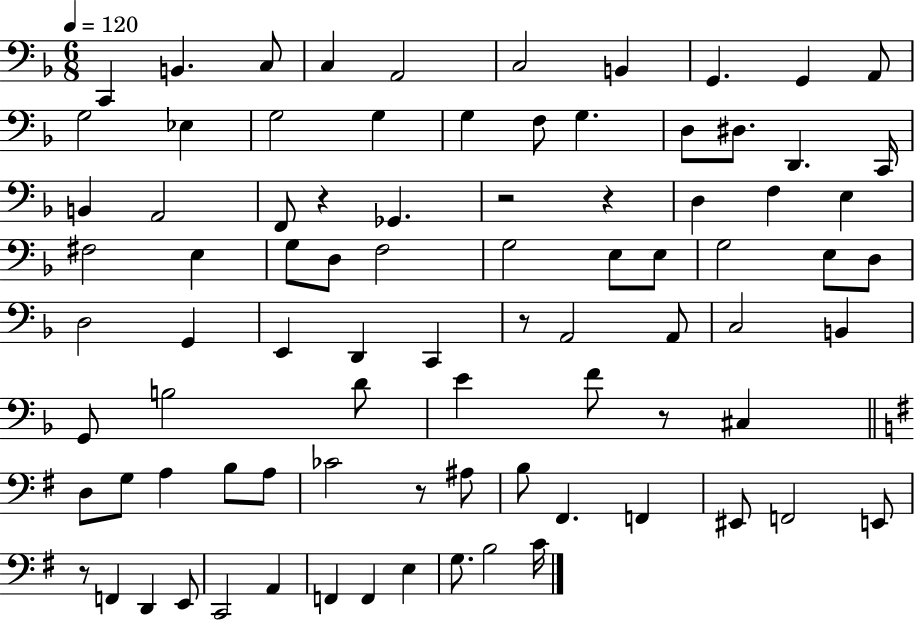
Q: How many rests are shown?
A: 7